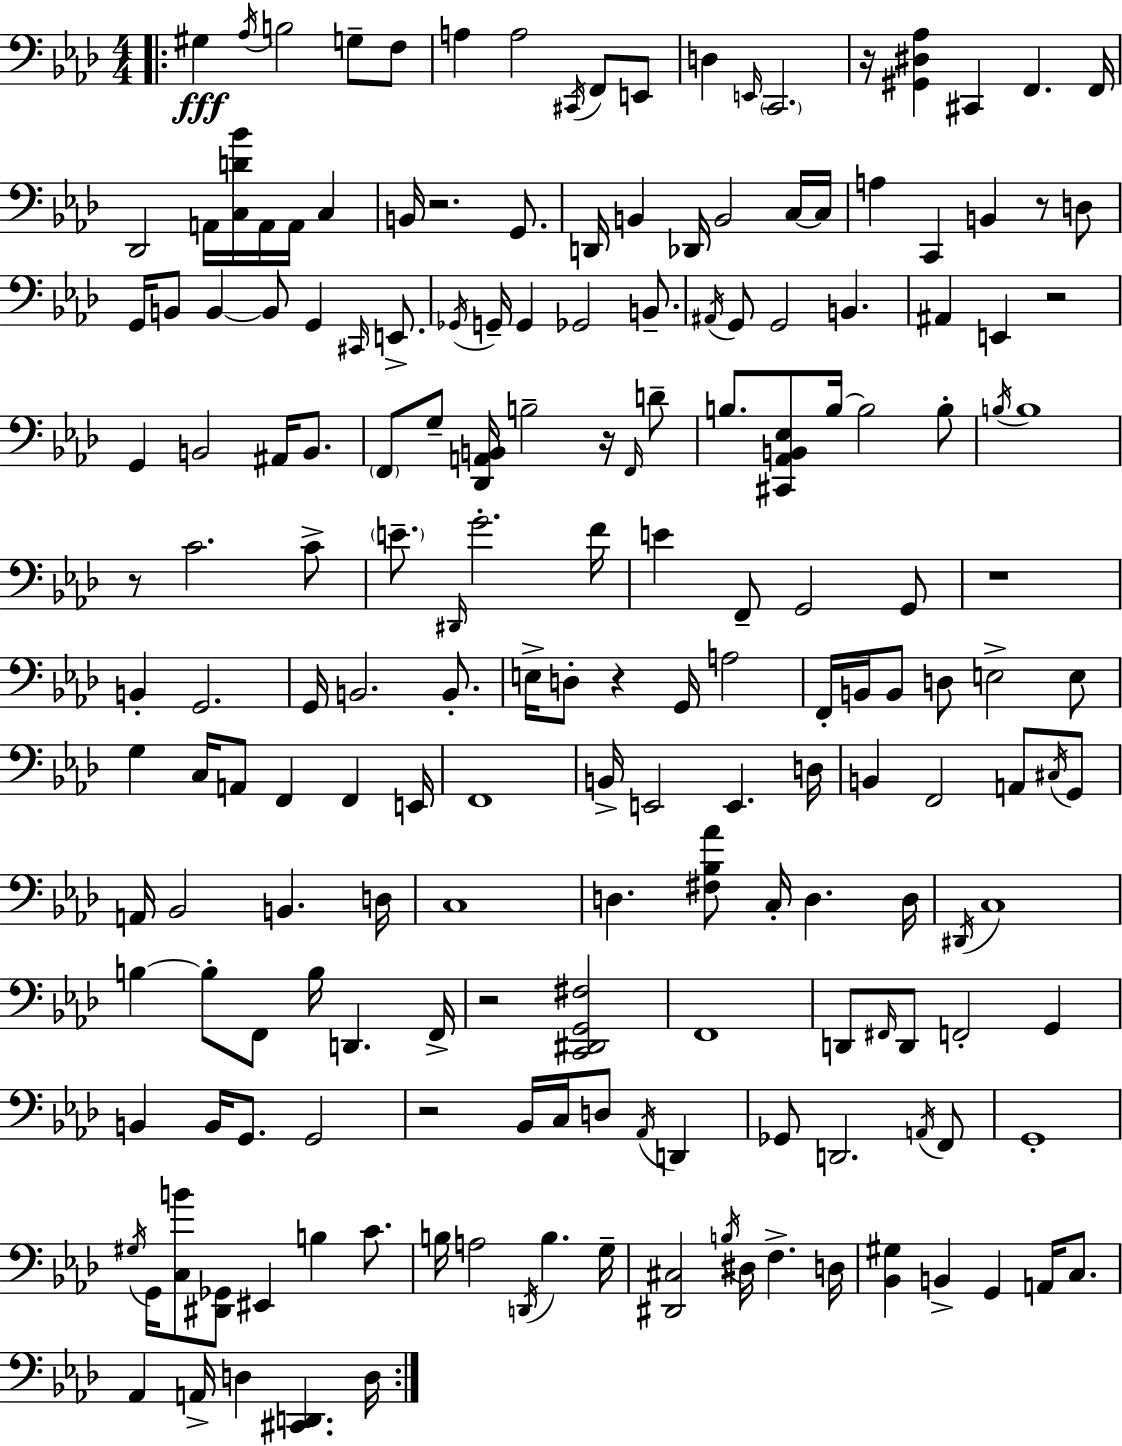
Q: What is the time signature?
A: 4/4